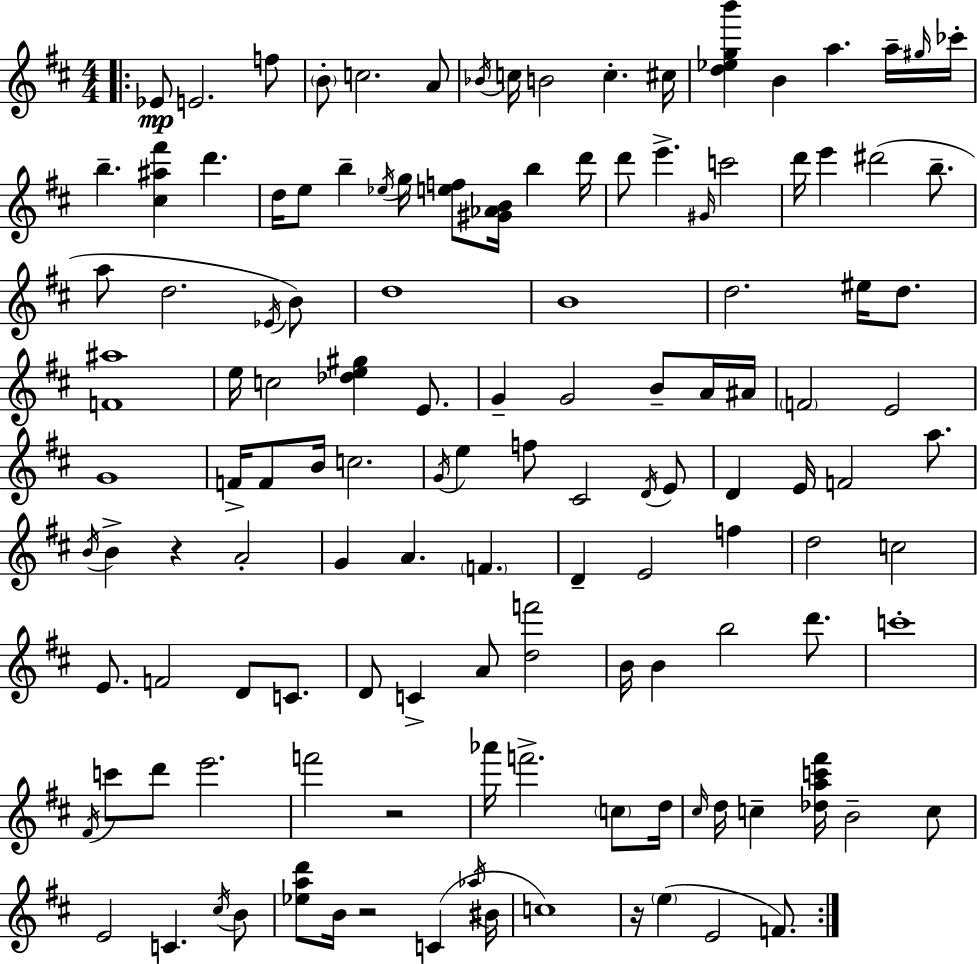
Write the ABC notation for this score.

X:1
T:
M:4/4
L:1/8
K:D
|: !mp!_E =E6 =f | .B =c6 A | {/_B/2} =c/2 =B4 .=c3 ^c/2 | [d_egb']2 B2 a3 !tenuto!a/2 {^g/2} ._c'/2 |
!tenuto!b3 [c^af']2 d'3 | d/2 e !tenuto!b2 {/_e/2} g/2 [=e=f] [^G_AB]/2 b2 d'/2 | d' !accent!e'3 {^G/2} =c'4 | d'/2 e'2 (^d'4 !tenuto!b3/2 |
a d6 {/_E/2} B) | d8 | B8 | d6 ^e/2 d3/2 |
[=F^a]8 | e/2 =c4 [_de^g]2 E3/2 | !tenuto!G2 G4 !tenuto!B A/2 ^A/2 | =F4 E4 |
G8 | !accent!=F/2 =F B/2 =c6 | {/G/2} e2 =f C4 {/D/2} E | D2 E/2 =F4 a3/2 |
{/B/2} !accent!B2 z2 .A4 | G2 A3 =F3 | !tenuto!D2 E4 =f2 | d4 =c4 |
E3/2 =F4 D =C3/2 | D !accent!=C2 A [d=f']4 | B/2 B2 b4 d'3/2 | .=c'8 |
{/F/2} =c' d' e'6 | =f'4 z4 | _a'/2 !accent!=f'6 =c d/2 | {c/2} d/2 !tenuto!=c2 [_da=c'f']/2 !tenuto!B4 =c |
E4 =C3 {/^c/2} B | [_ead'] B/2 z4 (=C2 {/_a/2} ^B/2 | =c8) | z/2 (e2 E4 =F3/2) :|